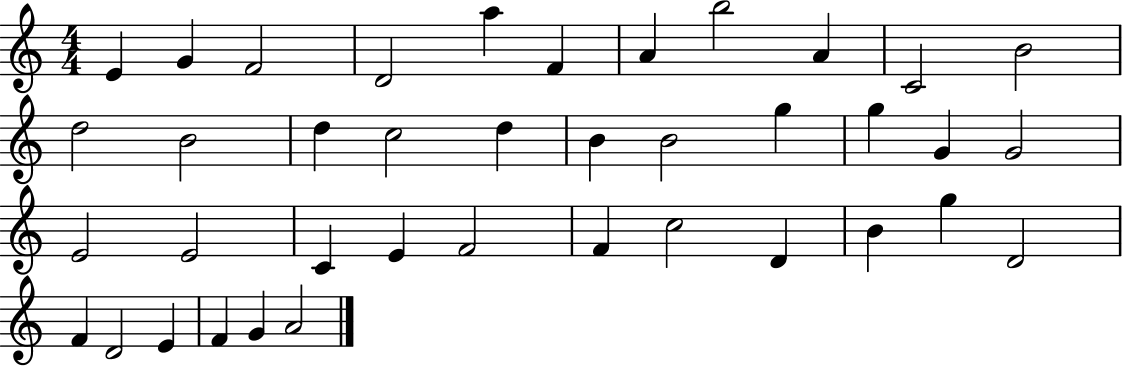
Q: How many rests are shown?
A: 0